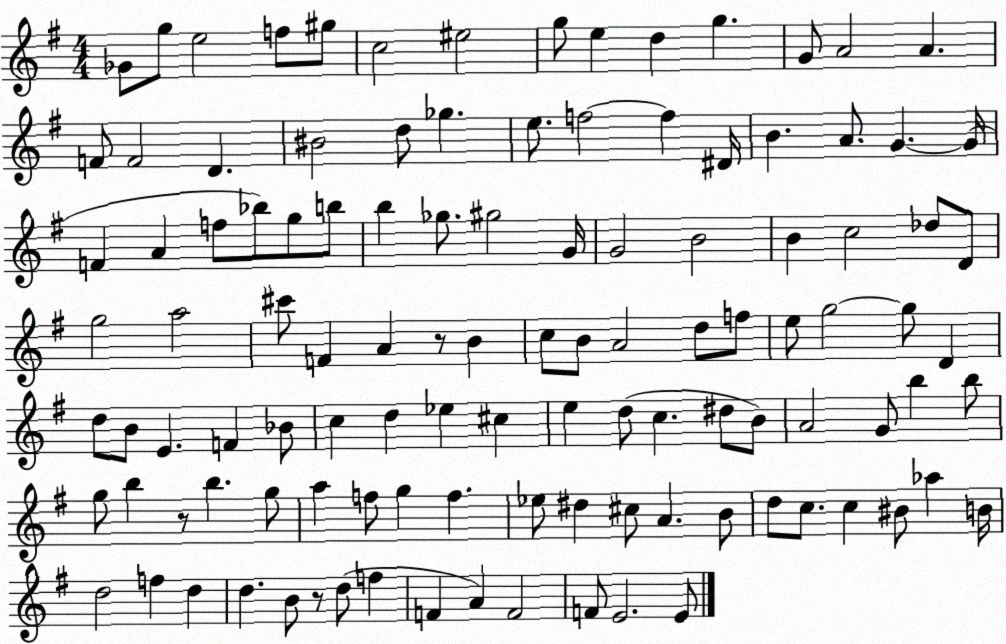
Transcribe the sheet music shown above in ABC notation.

X:1
T:
M:4/4
L:1/8
K:G
_G =g e4 =f ^g | c4 ^e4 | g e2 d2 g3 | G A4 A3 |
=F =F4 D3 | ^B4 d _g3 | e3/2 =f4- =f2 ^D/2 | B3 A3/2 G3- (G/2 |
=F2 A2 =f _b) g =b | b2 _g3/2 ^g4 =G/2 | G4 B4 | B2 c4 _d =D |
g4 a4 | ^c' =F2 A2 z B2 | c B A4 d =f | e g4- g D2 |
d B E3 =F2 _B | c2 d2 _e2 ^c2 | e2 (d c3 ^d B) | A4 G b2 b |
g b2 z b3 g | a2 =f g2 =f3 | _e ^d2 ^c A3 B | d c3/2 c2 ^B _a2 =B/2 |
d4 =f2 d2 | d3 B z (d =f2 | =F2 A2) =F4 | =F E6 E |]